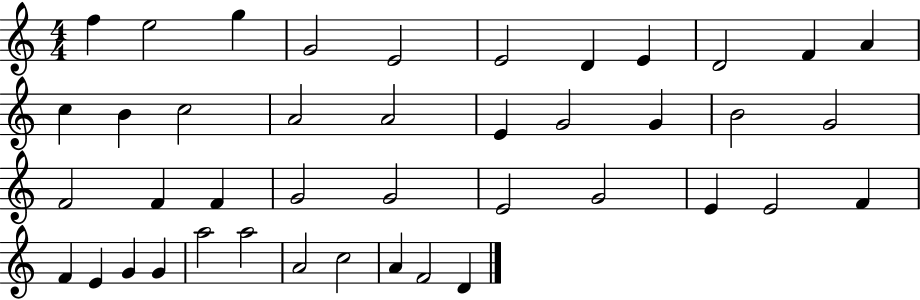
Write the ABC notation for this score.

X:1
T:
M:4/4
L:1/8
K:C
f2 e4 g2 | G4 E4 | E4 D2 E2 | D4 F2 A2 |
c2 B2 c4 | A4 A4 | E2 G4 G2 | B4 G4 |
F4 F2 F2 | G4 G4 | E4 G4 | E2 E4 F2 |
F2 E2 G2 G2 | a4 a4 | A4 c4 | A2 F4 D2 |]